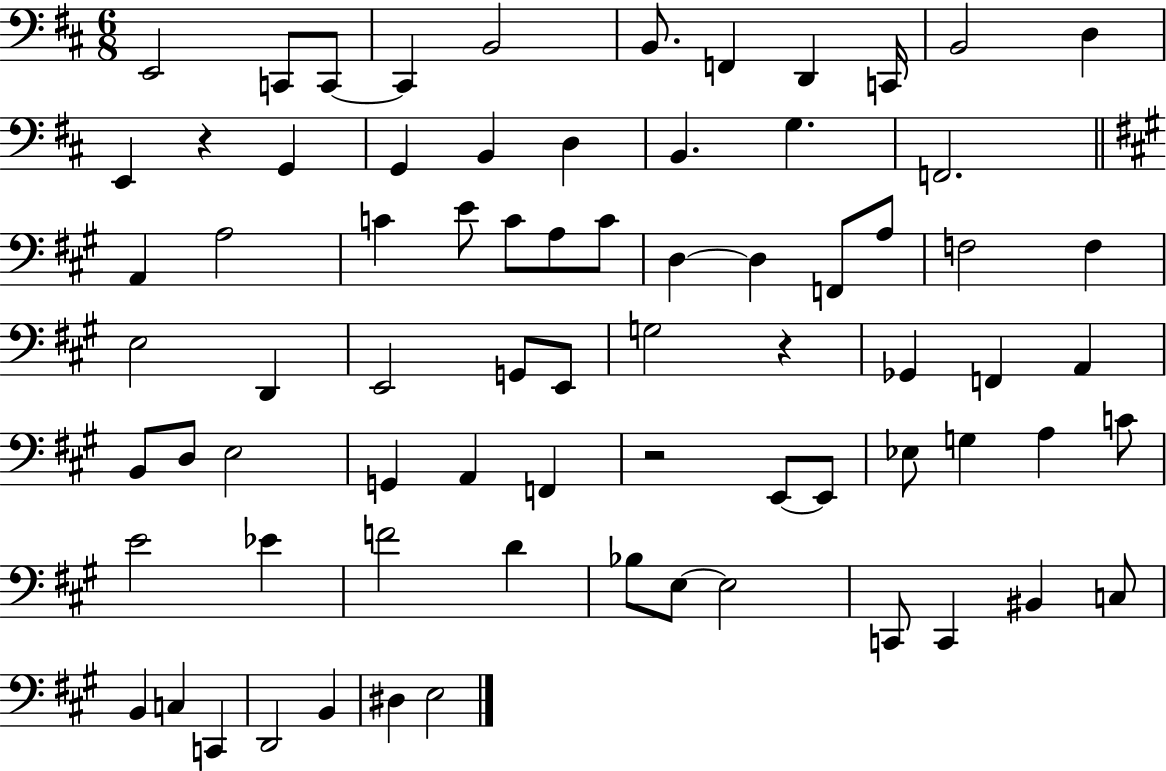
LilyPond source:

{
  \clef bass
  \numericTimeSignature
  \time 6/8
  \key d \major
  e,2 c,8 c,8~ | c,4 b,2 | b,8. f,4 d,4 c,16 | b,2 d4 | \break e,4 r4 g,4 | g,4 b,4 d4 | b,4. g4. | f,2. | \break \bar "||" \break \key a \major a,4 a2 | c'4 e'8 c'8 a8 c'8 | d4~ d4 f,8 a8 | f2 f4 | \break e2 d,4 | e,2 g,8 e,8 | g2 r4 | ges,4 f,4 a,4 | \break b,8 d8 e2 | g,4 a,4 f,4 | r2 e,8~ e,8 | ees8 g4 a4 c'8 | \break e'2 ees'4 | f'2 d'4 | bes8 e8~ e2 | c,8 c,4 bis,4 c8 | \break b,4 c4 c,4 | d,2 b,4 | dis4 e2 | \bar "|."
}